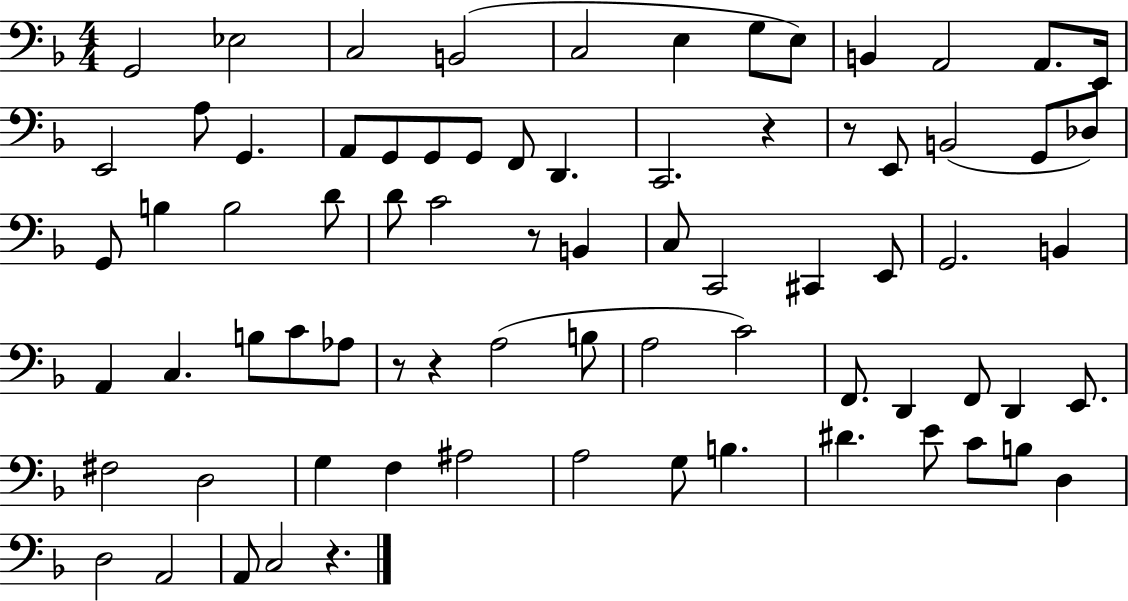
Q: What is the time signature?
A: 4/4